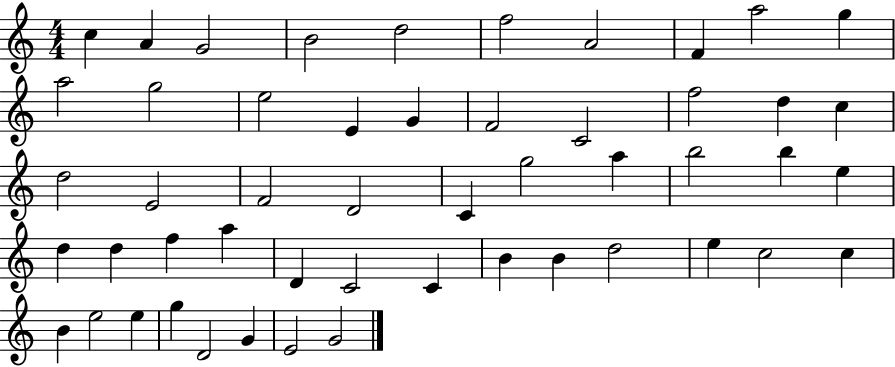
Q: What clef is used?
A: treble